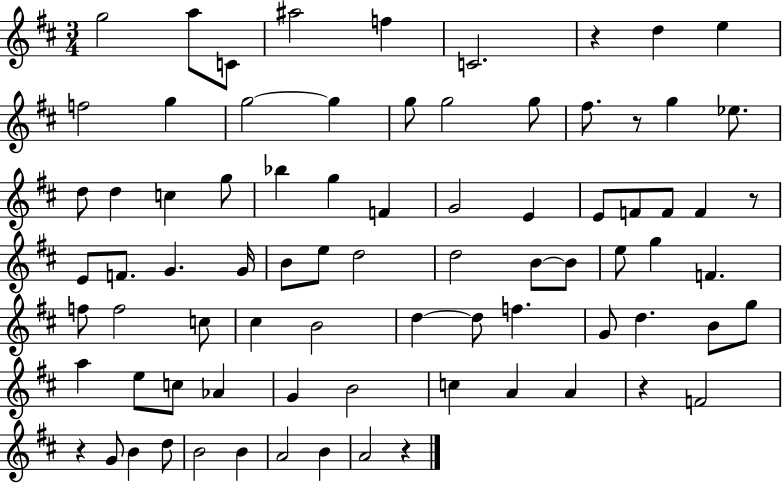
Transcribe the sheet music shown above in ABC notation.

X:1
T:
M:3/4
L:1/8
K:D
g4 a =C | ^a4 =f2 | =C6 | z2 d2 e2 |
=f4 g2 | g4- g2 | g g4 g | f3/2 z g2 _e3/2 |
d d2 =c2 g | _b2 g2 =F2 | G4 E2 | E =F =F =F2 z |
E =F3/2 G3 G/2 | B e d4 | d4 B- B | e g2 =F3 |
=f =f4 =c | c2 B4 | d2- d =f3 | G d3 B g |
a2 e =c _A2 | G2 B4 | =c2 A2 A2 | z2 =F4 |
z2 G B2 d | B4 B2 | A4 B2 | A4 z2 |]